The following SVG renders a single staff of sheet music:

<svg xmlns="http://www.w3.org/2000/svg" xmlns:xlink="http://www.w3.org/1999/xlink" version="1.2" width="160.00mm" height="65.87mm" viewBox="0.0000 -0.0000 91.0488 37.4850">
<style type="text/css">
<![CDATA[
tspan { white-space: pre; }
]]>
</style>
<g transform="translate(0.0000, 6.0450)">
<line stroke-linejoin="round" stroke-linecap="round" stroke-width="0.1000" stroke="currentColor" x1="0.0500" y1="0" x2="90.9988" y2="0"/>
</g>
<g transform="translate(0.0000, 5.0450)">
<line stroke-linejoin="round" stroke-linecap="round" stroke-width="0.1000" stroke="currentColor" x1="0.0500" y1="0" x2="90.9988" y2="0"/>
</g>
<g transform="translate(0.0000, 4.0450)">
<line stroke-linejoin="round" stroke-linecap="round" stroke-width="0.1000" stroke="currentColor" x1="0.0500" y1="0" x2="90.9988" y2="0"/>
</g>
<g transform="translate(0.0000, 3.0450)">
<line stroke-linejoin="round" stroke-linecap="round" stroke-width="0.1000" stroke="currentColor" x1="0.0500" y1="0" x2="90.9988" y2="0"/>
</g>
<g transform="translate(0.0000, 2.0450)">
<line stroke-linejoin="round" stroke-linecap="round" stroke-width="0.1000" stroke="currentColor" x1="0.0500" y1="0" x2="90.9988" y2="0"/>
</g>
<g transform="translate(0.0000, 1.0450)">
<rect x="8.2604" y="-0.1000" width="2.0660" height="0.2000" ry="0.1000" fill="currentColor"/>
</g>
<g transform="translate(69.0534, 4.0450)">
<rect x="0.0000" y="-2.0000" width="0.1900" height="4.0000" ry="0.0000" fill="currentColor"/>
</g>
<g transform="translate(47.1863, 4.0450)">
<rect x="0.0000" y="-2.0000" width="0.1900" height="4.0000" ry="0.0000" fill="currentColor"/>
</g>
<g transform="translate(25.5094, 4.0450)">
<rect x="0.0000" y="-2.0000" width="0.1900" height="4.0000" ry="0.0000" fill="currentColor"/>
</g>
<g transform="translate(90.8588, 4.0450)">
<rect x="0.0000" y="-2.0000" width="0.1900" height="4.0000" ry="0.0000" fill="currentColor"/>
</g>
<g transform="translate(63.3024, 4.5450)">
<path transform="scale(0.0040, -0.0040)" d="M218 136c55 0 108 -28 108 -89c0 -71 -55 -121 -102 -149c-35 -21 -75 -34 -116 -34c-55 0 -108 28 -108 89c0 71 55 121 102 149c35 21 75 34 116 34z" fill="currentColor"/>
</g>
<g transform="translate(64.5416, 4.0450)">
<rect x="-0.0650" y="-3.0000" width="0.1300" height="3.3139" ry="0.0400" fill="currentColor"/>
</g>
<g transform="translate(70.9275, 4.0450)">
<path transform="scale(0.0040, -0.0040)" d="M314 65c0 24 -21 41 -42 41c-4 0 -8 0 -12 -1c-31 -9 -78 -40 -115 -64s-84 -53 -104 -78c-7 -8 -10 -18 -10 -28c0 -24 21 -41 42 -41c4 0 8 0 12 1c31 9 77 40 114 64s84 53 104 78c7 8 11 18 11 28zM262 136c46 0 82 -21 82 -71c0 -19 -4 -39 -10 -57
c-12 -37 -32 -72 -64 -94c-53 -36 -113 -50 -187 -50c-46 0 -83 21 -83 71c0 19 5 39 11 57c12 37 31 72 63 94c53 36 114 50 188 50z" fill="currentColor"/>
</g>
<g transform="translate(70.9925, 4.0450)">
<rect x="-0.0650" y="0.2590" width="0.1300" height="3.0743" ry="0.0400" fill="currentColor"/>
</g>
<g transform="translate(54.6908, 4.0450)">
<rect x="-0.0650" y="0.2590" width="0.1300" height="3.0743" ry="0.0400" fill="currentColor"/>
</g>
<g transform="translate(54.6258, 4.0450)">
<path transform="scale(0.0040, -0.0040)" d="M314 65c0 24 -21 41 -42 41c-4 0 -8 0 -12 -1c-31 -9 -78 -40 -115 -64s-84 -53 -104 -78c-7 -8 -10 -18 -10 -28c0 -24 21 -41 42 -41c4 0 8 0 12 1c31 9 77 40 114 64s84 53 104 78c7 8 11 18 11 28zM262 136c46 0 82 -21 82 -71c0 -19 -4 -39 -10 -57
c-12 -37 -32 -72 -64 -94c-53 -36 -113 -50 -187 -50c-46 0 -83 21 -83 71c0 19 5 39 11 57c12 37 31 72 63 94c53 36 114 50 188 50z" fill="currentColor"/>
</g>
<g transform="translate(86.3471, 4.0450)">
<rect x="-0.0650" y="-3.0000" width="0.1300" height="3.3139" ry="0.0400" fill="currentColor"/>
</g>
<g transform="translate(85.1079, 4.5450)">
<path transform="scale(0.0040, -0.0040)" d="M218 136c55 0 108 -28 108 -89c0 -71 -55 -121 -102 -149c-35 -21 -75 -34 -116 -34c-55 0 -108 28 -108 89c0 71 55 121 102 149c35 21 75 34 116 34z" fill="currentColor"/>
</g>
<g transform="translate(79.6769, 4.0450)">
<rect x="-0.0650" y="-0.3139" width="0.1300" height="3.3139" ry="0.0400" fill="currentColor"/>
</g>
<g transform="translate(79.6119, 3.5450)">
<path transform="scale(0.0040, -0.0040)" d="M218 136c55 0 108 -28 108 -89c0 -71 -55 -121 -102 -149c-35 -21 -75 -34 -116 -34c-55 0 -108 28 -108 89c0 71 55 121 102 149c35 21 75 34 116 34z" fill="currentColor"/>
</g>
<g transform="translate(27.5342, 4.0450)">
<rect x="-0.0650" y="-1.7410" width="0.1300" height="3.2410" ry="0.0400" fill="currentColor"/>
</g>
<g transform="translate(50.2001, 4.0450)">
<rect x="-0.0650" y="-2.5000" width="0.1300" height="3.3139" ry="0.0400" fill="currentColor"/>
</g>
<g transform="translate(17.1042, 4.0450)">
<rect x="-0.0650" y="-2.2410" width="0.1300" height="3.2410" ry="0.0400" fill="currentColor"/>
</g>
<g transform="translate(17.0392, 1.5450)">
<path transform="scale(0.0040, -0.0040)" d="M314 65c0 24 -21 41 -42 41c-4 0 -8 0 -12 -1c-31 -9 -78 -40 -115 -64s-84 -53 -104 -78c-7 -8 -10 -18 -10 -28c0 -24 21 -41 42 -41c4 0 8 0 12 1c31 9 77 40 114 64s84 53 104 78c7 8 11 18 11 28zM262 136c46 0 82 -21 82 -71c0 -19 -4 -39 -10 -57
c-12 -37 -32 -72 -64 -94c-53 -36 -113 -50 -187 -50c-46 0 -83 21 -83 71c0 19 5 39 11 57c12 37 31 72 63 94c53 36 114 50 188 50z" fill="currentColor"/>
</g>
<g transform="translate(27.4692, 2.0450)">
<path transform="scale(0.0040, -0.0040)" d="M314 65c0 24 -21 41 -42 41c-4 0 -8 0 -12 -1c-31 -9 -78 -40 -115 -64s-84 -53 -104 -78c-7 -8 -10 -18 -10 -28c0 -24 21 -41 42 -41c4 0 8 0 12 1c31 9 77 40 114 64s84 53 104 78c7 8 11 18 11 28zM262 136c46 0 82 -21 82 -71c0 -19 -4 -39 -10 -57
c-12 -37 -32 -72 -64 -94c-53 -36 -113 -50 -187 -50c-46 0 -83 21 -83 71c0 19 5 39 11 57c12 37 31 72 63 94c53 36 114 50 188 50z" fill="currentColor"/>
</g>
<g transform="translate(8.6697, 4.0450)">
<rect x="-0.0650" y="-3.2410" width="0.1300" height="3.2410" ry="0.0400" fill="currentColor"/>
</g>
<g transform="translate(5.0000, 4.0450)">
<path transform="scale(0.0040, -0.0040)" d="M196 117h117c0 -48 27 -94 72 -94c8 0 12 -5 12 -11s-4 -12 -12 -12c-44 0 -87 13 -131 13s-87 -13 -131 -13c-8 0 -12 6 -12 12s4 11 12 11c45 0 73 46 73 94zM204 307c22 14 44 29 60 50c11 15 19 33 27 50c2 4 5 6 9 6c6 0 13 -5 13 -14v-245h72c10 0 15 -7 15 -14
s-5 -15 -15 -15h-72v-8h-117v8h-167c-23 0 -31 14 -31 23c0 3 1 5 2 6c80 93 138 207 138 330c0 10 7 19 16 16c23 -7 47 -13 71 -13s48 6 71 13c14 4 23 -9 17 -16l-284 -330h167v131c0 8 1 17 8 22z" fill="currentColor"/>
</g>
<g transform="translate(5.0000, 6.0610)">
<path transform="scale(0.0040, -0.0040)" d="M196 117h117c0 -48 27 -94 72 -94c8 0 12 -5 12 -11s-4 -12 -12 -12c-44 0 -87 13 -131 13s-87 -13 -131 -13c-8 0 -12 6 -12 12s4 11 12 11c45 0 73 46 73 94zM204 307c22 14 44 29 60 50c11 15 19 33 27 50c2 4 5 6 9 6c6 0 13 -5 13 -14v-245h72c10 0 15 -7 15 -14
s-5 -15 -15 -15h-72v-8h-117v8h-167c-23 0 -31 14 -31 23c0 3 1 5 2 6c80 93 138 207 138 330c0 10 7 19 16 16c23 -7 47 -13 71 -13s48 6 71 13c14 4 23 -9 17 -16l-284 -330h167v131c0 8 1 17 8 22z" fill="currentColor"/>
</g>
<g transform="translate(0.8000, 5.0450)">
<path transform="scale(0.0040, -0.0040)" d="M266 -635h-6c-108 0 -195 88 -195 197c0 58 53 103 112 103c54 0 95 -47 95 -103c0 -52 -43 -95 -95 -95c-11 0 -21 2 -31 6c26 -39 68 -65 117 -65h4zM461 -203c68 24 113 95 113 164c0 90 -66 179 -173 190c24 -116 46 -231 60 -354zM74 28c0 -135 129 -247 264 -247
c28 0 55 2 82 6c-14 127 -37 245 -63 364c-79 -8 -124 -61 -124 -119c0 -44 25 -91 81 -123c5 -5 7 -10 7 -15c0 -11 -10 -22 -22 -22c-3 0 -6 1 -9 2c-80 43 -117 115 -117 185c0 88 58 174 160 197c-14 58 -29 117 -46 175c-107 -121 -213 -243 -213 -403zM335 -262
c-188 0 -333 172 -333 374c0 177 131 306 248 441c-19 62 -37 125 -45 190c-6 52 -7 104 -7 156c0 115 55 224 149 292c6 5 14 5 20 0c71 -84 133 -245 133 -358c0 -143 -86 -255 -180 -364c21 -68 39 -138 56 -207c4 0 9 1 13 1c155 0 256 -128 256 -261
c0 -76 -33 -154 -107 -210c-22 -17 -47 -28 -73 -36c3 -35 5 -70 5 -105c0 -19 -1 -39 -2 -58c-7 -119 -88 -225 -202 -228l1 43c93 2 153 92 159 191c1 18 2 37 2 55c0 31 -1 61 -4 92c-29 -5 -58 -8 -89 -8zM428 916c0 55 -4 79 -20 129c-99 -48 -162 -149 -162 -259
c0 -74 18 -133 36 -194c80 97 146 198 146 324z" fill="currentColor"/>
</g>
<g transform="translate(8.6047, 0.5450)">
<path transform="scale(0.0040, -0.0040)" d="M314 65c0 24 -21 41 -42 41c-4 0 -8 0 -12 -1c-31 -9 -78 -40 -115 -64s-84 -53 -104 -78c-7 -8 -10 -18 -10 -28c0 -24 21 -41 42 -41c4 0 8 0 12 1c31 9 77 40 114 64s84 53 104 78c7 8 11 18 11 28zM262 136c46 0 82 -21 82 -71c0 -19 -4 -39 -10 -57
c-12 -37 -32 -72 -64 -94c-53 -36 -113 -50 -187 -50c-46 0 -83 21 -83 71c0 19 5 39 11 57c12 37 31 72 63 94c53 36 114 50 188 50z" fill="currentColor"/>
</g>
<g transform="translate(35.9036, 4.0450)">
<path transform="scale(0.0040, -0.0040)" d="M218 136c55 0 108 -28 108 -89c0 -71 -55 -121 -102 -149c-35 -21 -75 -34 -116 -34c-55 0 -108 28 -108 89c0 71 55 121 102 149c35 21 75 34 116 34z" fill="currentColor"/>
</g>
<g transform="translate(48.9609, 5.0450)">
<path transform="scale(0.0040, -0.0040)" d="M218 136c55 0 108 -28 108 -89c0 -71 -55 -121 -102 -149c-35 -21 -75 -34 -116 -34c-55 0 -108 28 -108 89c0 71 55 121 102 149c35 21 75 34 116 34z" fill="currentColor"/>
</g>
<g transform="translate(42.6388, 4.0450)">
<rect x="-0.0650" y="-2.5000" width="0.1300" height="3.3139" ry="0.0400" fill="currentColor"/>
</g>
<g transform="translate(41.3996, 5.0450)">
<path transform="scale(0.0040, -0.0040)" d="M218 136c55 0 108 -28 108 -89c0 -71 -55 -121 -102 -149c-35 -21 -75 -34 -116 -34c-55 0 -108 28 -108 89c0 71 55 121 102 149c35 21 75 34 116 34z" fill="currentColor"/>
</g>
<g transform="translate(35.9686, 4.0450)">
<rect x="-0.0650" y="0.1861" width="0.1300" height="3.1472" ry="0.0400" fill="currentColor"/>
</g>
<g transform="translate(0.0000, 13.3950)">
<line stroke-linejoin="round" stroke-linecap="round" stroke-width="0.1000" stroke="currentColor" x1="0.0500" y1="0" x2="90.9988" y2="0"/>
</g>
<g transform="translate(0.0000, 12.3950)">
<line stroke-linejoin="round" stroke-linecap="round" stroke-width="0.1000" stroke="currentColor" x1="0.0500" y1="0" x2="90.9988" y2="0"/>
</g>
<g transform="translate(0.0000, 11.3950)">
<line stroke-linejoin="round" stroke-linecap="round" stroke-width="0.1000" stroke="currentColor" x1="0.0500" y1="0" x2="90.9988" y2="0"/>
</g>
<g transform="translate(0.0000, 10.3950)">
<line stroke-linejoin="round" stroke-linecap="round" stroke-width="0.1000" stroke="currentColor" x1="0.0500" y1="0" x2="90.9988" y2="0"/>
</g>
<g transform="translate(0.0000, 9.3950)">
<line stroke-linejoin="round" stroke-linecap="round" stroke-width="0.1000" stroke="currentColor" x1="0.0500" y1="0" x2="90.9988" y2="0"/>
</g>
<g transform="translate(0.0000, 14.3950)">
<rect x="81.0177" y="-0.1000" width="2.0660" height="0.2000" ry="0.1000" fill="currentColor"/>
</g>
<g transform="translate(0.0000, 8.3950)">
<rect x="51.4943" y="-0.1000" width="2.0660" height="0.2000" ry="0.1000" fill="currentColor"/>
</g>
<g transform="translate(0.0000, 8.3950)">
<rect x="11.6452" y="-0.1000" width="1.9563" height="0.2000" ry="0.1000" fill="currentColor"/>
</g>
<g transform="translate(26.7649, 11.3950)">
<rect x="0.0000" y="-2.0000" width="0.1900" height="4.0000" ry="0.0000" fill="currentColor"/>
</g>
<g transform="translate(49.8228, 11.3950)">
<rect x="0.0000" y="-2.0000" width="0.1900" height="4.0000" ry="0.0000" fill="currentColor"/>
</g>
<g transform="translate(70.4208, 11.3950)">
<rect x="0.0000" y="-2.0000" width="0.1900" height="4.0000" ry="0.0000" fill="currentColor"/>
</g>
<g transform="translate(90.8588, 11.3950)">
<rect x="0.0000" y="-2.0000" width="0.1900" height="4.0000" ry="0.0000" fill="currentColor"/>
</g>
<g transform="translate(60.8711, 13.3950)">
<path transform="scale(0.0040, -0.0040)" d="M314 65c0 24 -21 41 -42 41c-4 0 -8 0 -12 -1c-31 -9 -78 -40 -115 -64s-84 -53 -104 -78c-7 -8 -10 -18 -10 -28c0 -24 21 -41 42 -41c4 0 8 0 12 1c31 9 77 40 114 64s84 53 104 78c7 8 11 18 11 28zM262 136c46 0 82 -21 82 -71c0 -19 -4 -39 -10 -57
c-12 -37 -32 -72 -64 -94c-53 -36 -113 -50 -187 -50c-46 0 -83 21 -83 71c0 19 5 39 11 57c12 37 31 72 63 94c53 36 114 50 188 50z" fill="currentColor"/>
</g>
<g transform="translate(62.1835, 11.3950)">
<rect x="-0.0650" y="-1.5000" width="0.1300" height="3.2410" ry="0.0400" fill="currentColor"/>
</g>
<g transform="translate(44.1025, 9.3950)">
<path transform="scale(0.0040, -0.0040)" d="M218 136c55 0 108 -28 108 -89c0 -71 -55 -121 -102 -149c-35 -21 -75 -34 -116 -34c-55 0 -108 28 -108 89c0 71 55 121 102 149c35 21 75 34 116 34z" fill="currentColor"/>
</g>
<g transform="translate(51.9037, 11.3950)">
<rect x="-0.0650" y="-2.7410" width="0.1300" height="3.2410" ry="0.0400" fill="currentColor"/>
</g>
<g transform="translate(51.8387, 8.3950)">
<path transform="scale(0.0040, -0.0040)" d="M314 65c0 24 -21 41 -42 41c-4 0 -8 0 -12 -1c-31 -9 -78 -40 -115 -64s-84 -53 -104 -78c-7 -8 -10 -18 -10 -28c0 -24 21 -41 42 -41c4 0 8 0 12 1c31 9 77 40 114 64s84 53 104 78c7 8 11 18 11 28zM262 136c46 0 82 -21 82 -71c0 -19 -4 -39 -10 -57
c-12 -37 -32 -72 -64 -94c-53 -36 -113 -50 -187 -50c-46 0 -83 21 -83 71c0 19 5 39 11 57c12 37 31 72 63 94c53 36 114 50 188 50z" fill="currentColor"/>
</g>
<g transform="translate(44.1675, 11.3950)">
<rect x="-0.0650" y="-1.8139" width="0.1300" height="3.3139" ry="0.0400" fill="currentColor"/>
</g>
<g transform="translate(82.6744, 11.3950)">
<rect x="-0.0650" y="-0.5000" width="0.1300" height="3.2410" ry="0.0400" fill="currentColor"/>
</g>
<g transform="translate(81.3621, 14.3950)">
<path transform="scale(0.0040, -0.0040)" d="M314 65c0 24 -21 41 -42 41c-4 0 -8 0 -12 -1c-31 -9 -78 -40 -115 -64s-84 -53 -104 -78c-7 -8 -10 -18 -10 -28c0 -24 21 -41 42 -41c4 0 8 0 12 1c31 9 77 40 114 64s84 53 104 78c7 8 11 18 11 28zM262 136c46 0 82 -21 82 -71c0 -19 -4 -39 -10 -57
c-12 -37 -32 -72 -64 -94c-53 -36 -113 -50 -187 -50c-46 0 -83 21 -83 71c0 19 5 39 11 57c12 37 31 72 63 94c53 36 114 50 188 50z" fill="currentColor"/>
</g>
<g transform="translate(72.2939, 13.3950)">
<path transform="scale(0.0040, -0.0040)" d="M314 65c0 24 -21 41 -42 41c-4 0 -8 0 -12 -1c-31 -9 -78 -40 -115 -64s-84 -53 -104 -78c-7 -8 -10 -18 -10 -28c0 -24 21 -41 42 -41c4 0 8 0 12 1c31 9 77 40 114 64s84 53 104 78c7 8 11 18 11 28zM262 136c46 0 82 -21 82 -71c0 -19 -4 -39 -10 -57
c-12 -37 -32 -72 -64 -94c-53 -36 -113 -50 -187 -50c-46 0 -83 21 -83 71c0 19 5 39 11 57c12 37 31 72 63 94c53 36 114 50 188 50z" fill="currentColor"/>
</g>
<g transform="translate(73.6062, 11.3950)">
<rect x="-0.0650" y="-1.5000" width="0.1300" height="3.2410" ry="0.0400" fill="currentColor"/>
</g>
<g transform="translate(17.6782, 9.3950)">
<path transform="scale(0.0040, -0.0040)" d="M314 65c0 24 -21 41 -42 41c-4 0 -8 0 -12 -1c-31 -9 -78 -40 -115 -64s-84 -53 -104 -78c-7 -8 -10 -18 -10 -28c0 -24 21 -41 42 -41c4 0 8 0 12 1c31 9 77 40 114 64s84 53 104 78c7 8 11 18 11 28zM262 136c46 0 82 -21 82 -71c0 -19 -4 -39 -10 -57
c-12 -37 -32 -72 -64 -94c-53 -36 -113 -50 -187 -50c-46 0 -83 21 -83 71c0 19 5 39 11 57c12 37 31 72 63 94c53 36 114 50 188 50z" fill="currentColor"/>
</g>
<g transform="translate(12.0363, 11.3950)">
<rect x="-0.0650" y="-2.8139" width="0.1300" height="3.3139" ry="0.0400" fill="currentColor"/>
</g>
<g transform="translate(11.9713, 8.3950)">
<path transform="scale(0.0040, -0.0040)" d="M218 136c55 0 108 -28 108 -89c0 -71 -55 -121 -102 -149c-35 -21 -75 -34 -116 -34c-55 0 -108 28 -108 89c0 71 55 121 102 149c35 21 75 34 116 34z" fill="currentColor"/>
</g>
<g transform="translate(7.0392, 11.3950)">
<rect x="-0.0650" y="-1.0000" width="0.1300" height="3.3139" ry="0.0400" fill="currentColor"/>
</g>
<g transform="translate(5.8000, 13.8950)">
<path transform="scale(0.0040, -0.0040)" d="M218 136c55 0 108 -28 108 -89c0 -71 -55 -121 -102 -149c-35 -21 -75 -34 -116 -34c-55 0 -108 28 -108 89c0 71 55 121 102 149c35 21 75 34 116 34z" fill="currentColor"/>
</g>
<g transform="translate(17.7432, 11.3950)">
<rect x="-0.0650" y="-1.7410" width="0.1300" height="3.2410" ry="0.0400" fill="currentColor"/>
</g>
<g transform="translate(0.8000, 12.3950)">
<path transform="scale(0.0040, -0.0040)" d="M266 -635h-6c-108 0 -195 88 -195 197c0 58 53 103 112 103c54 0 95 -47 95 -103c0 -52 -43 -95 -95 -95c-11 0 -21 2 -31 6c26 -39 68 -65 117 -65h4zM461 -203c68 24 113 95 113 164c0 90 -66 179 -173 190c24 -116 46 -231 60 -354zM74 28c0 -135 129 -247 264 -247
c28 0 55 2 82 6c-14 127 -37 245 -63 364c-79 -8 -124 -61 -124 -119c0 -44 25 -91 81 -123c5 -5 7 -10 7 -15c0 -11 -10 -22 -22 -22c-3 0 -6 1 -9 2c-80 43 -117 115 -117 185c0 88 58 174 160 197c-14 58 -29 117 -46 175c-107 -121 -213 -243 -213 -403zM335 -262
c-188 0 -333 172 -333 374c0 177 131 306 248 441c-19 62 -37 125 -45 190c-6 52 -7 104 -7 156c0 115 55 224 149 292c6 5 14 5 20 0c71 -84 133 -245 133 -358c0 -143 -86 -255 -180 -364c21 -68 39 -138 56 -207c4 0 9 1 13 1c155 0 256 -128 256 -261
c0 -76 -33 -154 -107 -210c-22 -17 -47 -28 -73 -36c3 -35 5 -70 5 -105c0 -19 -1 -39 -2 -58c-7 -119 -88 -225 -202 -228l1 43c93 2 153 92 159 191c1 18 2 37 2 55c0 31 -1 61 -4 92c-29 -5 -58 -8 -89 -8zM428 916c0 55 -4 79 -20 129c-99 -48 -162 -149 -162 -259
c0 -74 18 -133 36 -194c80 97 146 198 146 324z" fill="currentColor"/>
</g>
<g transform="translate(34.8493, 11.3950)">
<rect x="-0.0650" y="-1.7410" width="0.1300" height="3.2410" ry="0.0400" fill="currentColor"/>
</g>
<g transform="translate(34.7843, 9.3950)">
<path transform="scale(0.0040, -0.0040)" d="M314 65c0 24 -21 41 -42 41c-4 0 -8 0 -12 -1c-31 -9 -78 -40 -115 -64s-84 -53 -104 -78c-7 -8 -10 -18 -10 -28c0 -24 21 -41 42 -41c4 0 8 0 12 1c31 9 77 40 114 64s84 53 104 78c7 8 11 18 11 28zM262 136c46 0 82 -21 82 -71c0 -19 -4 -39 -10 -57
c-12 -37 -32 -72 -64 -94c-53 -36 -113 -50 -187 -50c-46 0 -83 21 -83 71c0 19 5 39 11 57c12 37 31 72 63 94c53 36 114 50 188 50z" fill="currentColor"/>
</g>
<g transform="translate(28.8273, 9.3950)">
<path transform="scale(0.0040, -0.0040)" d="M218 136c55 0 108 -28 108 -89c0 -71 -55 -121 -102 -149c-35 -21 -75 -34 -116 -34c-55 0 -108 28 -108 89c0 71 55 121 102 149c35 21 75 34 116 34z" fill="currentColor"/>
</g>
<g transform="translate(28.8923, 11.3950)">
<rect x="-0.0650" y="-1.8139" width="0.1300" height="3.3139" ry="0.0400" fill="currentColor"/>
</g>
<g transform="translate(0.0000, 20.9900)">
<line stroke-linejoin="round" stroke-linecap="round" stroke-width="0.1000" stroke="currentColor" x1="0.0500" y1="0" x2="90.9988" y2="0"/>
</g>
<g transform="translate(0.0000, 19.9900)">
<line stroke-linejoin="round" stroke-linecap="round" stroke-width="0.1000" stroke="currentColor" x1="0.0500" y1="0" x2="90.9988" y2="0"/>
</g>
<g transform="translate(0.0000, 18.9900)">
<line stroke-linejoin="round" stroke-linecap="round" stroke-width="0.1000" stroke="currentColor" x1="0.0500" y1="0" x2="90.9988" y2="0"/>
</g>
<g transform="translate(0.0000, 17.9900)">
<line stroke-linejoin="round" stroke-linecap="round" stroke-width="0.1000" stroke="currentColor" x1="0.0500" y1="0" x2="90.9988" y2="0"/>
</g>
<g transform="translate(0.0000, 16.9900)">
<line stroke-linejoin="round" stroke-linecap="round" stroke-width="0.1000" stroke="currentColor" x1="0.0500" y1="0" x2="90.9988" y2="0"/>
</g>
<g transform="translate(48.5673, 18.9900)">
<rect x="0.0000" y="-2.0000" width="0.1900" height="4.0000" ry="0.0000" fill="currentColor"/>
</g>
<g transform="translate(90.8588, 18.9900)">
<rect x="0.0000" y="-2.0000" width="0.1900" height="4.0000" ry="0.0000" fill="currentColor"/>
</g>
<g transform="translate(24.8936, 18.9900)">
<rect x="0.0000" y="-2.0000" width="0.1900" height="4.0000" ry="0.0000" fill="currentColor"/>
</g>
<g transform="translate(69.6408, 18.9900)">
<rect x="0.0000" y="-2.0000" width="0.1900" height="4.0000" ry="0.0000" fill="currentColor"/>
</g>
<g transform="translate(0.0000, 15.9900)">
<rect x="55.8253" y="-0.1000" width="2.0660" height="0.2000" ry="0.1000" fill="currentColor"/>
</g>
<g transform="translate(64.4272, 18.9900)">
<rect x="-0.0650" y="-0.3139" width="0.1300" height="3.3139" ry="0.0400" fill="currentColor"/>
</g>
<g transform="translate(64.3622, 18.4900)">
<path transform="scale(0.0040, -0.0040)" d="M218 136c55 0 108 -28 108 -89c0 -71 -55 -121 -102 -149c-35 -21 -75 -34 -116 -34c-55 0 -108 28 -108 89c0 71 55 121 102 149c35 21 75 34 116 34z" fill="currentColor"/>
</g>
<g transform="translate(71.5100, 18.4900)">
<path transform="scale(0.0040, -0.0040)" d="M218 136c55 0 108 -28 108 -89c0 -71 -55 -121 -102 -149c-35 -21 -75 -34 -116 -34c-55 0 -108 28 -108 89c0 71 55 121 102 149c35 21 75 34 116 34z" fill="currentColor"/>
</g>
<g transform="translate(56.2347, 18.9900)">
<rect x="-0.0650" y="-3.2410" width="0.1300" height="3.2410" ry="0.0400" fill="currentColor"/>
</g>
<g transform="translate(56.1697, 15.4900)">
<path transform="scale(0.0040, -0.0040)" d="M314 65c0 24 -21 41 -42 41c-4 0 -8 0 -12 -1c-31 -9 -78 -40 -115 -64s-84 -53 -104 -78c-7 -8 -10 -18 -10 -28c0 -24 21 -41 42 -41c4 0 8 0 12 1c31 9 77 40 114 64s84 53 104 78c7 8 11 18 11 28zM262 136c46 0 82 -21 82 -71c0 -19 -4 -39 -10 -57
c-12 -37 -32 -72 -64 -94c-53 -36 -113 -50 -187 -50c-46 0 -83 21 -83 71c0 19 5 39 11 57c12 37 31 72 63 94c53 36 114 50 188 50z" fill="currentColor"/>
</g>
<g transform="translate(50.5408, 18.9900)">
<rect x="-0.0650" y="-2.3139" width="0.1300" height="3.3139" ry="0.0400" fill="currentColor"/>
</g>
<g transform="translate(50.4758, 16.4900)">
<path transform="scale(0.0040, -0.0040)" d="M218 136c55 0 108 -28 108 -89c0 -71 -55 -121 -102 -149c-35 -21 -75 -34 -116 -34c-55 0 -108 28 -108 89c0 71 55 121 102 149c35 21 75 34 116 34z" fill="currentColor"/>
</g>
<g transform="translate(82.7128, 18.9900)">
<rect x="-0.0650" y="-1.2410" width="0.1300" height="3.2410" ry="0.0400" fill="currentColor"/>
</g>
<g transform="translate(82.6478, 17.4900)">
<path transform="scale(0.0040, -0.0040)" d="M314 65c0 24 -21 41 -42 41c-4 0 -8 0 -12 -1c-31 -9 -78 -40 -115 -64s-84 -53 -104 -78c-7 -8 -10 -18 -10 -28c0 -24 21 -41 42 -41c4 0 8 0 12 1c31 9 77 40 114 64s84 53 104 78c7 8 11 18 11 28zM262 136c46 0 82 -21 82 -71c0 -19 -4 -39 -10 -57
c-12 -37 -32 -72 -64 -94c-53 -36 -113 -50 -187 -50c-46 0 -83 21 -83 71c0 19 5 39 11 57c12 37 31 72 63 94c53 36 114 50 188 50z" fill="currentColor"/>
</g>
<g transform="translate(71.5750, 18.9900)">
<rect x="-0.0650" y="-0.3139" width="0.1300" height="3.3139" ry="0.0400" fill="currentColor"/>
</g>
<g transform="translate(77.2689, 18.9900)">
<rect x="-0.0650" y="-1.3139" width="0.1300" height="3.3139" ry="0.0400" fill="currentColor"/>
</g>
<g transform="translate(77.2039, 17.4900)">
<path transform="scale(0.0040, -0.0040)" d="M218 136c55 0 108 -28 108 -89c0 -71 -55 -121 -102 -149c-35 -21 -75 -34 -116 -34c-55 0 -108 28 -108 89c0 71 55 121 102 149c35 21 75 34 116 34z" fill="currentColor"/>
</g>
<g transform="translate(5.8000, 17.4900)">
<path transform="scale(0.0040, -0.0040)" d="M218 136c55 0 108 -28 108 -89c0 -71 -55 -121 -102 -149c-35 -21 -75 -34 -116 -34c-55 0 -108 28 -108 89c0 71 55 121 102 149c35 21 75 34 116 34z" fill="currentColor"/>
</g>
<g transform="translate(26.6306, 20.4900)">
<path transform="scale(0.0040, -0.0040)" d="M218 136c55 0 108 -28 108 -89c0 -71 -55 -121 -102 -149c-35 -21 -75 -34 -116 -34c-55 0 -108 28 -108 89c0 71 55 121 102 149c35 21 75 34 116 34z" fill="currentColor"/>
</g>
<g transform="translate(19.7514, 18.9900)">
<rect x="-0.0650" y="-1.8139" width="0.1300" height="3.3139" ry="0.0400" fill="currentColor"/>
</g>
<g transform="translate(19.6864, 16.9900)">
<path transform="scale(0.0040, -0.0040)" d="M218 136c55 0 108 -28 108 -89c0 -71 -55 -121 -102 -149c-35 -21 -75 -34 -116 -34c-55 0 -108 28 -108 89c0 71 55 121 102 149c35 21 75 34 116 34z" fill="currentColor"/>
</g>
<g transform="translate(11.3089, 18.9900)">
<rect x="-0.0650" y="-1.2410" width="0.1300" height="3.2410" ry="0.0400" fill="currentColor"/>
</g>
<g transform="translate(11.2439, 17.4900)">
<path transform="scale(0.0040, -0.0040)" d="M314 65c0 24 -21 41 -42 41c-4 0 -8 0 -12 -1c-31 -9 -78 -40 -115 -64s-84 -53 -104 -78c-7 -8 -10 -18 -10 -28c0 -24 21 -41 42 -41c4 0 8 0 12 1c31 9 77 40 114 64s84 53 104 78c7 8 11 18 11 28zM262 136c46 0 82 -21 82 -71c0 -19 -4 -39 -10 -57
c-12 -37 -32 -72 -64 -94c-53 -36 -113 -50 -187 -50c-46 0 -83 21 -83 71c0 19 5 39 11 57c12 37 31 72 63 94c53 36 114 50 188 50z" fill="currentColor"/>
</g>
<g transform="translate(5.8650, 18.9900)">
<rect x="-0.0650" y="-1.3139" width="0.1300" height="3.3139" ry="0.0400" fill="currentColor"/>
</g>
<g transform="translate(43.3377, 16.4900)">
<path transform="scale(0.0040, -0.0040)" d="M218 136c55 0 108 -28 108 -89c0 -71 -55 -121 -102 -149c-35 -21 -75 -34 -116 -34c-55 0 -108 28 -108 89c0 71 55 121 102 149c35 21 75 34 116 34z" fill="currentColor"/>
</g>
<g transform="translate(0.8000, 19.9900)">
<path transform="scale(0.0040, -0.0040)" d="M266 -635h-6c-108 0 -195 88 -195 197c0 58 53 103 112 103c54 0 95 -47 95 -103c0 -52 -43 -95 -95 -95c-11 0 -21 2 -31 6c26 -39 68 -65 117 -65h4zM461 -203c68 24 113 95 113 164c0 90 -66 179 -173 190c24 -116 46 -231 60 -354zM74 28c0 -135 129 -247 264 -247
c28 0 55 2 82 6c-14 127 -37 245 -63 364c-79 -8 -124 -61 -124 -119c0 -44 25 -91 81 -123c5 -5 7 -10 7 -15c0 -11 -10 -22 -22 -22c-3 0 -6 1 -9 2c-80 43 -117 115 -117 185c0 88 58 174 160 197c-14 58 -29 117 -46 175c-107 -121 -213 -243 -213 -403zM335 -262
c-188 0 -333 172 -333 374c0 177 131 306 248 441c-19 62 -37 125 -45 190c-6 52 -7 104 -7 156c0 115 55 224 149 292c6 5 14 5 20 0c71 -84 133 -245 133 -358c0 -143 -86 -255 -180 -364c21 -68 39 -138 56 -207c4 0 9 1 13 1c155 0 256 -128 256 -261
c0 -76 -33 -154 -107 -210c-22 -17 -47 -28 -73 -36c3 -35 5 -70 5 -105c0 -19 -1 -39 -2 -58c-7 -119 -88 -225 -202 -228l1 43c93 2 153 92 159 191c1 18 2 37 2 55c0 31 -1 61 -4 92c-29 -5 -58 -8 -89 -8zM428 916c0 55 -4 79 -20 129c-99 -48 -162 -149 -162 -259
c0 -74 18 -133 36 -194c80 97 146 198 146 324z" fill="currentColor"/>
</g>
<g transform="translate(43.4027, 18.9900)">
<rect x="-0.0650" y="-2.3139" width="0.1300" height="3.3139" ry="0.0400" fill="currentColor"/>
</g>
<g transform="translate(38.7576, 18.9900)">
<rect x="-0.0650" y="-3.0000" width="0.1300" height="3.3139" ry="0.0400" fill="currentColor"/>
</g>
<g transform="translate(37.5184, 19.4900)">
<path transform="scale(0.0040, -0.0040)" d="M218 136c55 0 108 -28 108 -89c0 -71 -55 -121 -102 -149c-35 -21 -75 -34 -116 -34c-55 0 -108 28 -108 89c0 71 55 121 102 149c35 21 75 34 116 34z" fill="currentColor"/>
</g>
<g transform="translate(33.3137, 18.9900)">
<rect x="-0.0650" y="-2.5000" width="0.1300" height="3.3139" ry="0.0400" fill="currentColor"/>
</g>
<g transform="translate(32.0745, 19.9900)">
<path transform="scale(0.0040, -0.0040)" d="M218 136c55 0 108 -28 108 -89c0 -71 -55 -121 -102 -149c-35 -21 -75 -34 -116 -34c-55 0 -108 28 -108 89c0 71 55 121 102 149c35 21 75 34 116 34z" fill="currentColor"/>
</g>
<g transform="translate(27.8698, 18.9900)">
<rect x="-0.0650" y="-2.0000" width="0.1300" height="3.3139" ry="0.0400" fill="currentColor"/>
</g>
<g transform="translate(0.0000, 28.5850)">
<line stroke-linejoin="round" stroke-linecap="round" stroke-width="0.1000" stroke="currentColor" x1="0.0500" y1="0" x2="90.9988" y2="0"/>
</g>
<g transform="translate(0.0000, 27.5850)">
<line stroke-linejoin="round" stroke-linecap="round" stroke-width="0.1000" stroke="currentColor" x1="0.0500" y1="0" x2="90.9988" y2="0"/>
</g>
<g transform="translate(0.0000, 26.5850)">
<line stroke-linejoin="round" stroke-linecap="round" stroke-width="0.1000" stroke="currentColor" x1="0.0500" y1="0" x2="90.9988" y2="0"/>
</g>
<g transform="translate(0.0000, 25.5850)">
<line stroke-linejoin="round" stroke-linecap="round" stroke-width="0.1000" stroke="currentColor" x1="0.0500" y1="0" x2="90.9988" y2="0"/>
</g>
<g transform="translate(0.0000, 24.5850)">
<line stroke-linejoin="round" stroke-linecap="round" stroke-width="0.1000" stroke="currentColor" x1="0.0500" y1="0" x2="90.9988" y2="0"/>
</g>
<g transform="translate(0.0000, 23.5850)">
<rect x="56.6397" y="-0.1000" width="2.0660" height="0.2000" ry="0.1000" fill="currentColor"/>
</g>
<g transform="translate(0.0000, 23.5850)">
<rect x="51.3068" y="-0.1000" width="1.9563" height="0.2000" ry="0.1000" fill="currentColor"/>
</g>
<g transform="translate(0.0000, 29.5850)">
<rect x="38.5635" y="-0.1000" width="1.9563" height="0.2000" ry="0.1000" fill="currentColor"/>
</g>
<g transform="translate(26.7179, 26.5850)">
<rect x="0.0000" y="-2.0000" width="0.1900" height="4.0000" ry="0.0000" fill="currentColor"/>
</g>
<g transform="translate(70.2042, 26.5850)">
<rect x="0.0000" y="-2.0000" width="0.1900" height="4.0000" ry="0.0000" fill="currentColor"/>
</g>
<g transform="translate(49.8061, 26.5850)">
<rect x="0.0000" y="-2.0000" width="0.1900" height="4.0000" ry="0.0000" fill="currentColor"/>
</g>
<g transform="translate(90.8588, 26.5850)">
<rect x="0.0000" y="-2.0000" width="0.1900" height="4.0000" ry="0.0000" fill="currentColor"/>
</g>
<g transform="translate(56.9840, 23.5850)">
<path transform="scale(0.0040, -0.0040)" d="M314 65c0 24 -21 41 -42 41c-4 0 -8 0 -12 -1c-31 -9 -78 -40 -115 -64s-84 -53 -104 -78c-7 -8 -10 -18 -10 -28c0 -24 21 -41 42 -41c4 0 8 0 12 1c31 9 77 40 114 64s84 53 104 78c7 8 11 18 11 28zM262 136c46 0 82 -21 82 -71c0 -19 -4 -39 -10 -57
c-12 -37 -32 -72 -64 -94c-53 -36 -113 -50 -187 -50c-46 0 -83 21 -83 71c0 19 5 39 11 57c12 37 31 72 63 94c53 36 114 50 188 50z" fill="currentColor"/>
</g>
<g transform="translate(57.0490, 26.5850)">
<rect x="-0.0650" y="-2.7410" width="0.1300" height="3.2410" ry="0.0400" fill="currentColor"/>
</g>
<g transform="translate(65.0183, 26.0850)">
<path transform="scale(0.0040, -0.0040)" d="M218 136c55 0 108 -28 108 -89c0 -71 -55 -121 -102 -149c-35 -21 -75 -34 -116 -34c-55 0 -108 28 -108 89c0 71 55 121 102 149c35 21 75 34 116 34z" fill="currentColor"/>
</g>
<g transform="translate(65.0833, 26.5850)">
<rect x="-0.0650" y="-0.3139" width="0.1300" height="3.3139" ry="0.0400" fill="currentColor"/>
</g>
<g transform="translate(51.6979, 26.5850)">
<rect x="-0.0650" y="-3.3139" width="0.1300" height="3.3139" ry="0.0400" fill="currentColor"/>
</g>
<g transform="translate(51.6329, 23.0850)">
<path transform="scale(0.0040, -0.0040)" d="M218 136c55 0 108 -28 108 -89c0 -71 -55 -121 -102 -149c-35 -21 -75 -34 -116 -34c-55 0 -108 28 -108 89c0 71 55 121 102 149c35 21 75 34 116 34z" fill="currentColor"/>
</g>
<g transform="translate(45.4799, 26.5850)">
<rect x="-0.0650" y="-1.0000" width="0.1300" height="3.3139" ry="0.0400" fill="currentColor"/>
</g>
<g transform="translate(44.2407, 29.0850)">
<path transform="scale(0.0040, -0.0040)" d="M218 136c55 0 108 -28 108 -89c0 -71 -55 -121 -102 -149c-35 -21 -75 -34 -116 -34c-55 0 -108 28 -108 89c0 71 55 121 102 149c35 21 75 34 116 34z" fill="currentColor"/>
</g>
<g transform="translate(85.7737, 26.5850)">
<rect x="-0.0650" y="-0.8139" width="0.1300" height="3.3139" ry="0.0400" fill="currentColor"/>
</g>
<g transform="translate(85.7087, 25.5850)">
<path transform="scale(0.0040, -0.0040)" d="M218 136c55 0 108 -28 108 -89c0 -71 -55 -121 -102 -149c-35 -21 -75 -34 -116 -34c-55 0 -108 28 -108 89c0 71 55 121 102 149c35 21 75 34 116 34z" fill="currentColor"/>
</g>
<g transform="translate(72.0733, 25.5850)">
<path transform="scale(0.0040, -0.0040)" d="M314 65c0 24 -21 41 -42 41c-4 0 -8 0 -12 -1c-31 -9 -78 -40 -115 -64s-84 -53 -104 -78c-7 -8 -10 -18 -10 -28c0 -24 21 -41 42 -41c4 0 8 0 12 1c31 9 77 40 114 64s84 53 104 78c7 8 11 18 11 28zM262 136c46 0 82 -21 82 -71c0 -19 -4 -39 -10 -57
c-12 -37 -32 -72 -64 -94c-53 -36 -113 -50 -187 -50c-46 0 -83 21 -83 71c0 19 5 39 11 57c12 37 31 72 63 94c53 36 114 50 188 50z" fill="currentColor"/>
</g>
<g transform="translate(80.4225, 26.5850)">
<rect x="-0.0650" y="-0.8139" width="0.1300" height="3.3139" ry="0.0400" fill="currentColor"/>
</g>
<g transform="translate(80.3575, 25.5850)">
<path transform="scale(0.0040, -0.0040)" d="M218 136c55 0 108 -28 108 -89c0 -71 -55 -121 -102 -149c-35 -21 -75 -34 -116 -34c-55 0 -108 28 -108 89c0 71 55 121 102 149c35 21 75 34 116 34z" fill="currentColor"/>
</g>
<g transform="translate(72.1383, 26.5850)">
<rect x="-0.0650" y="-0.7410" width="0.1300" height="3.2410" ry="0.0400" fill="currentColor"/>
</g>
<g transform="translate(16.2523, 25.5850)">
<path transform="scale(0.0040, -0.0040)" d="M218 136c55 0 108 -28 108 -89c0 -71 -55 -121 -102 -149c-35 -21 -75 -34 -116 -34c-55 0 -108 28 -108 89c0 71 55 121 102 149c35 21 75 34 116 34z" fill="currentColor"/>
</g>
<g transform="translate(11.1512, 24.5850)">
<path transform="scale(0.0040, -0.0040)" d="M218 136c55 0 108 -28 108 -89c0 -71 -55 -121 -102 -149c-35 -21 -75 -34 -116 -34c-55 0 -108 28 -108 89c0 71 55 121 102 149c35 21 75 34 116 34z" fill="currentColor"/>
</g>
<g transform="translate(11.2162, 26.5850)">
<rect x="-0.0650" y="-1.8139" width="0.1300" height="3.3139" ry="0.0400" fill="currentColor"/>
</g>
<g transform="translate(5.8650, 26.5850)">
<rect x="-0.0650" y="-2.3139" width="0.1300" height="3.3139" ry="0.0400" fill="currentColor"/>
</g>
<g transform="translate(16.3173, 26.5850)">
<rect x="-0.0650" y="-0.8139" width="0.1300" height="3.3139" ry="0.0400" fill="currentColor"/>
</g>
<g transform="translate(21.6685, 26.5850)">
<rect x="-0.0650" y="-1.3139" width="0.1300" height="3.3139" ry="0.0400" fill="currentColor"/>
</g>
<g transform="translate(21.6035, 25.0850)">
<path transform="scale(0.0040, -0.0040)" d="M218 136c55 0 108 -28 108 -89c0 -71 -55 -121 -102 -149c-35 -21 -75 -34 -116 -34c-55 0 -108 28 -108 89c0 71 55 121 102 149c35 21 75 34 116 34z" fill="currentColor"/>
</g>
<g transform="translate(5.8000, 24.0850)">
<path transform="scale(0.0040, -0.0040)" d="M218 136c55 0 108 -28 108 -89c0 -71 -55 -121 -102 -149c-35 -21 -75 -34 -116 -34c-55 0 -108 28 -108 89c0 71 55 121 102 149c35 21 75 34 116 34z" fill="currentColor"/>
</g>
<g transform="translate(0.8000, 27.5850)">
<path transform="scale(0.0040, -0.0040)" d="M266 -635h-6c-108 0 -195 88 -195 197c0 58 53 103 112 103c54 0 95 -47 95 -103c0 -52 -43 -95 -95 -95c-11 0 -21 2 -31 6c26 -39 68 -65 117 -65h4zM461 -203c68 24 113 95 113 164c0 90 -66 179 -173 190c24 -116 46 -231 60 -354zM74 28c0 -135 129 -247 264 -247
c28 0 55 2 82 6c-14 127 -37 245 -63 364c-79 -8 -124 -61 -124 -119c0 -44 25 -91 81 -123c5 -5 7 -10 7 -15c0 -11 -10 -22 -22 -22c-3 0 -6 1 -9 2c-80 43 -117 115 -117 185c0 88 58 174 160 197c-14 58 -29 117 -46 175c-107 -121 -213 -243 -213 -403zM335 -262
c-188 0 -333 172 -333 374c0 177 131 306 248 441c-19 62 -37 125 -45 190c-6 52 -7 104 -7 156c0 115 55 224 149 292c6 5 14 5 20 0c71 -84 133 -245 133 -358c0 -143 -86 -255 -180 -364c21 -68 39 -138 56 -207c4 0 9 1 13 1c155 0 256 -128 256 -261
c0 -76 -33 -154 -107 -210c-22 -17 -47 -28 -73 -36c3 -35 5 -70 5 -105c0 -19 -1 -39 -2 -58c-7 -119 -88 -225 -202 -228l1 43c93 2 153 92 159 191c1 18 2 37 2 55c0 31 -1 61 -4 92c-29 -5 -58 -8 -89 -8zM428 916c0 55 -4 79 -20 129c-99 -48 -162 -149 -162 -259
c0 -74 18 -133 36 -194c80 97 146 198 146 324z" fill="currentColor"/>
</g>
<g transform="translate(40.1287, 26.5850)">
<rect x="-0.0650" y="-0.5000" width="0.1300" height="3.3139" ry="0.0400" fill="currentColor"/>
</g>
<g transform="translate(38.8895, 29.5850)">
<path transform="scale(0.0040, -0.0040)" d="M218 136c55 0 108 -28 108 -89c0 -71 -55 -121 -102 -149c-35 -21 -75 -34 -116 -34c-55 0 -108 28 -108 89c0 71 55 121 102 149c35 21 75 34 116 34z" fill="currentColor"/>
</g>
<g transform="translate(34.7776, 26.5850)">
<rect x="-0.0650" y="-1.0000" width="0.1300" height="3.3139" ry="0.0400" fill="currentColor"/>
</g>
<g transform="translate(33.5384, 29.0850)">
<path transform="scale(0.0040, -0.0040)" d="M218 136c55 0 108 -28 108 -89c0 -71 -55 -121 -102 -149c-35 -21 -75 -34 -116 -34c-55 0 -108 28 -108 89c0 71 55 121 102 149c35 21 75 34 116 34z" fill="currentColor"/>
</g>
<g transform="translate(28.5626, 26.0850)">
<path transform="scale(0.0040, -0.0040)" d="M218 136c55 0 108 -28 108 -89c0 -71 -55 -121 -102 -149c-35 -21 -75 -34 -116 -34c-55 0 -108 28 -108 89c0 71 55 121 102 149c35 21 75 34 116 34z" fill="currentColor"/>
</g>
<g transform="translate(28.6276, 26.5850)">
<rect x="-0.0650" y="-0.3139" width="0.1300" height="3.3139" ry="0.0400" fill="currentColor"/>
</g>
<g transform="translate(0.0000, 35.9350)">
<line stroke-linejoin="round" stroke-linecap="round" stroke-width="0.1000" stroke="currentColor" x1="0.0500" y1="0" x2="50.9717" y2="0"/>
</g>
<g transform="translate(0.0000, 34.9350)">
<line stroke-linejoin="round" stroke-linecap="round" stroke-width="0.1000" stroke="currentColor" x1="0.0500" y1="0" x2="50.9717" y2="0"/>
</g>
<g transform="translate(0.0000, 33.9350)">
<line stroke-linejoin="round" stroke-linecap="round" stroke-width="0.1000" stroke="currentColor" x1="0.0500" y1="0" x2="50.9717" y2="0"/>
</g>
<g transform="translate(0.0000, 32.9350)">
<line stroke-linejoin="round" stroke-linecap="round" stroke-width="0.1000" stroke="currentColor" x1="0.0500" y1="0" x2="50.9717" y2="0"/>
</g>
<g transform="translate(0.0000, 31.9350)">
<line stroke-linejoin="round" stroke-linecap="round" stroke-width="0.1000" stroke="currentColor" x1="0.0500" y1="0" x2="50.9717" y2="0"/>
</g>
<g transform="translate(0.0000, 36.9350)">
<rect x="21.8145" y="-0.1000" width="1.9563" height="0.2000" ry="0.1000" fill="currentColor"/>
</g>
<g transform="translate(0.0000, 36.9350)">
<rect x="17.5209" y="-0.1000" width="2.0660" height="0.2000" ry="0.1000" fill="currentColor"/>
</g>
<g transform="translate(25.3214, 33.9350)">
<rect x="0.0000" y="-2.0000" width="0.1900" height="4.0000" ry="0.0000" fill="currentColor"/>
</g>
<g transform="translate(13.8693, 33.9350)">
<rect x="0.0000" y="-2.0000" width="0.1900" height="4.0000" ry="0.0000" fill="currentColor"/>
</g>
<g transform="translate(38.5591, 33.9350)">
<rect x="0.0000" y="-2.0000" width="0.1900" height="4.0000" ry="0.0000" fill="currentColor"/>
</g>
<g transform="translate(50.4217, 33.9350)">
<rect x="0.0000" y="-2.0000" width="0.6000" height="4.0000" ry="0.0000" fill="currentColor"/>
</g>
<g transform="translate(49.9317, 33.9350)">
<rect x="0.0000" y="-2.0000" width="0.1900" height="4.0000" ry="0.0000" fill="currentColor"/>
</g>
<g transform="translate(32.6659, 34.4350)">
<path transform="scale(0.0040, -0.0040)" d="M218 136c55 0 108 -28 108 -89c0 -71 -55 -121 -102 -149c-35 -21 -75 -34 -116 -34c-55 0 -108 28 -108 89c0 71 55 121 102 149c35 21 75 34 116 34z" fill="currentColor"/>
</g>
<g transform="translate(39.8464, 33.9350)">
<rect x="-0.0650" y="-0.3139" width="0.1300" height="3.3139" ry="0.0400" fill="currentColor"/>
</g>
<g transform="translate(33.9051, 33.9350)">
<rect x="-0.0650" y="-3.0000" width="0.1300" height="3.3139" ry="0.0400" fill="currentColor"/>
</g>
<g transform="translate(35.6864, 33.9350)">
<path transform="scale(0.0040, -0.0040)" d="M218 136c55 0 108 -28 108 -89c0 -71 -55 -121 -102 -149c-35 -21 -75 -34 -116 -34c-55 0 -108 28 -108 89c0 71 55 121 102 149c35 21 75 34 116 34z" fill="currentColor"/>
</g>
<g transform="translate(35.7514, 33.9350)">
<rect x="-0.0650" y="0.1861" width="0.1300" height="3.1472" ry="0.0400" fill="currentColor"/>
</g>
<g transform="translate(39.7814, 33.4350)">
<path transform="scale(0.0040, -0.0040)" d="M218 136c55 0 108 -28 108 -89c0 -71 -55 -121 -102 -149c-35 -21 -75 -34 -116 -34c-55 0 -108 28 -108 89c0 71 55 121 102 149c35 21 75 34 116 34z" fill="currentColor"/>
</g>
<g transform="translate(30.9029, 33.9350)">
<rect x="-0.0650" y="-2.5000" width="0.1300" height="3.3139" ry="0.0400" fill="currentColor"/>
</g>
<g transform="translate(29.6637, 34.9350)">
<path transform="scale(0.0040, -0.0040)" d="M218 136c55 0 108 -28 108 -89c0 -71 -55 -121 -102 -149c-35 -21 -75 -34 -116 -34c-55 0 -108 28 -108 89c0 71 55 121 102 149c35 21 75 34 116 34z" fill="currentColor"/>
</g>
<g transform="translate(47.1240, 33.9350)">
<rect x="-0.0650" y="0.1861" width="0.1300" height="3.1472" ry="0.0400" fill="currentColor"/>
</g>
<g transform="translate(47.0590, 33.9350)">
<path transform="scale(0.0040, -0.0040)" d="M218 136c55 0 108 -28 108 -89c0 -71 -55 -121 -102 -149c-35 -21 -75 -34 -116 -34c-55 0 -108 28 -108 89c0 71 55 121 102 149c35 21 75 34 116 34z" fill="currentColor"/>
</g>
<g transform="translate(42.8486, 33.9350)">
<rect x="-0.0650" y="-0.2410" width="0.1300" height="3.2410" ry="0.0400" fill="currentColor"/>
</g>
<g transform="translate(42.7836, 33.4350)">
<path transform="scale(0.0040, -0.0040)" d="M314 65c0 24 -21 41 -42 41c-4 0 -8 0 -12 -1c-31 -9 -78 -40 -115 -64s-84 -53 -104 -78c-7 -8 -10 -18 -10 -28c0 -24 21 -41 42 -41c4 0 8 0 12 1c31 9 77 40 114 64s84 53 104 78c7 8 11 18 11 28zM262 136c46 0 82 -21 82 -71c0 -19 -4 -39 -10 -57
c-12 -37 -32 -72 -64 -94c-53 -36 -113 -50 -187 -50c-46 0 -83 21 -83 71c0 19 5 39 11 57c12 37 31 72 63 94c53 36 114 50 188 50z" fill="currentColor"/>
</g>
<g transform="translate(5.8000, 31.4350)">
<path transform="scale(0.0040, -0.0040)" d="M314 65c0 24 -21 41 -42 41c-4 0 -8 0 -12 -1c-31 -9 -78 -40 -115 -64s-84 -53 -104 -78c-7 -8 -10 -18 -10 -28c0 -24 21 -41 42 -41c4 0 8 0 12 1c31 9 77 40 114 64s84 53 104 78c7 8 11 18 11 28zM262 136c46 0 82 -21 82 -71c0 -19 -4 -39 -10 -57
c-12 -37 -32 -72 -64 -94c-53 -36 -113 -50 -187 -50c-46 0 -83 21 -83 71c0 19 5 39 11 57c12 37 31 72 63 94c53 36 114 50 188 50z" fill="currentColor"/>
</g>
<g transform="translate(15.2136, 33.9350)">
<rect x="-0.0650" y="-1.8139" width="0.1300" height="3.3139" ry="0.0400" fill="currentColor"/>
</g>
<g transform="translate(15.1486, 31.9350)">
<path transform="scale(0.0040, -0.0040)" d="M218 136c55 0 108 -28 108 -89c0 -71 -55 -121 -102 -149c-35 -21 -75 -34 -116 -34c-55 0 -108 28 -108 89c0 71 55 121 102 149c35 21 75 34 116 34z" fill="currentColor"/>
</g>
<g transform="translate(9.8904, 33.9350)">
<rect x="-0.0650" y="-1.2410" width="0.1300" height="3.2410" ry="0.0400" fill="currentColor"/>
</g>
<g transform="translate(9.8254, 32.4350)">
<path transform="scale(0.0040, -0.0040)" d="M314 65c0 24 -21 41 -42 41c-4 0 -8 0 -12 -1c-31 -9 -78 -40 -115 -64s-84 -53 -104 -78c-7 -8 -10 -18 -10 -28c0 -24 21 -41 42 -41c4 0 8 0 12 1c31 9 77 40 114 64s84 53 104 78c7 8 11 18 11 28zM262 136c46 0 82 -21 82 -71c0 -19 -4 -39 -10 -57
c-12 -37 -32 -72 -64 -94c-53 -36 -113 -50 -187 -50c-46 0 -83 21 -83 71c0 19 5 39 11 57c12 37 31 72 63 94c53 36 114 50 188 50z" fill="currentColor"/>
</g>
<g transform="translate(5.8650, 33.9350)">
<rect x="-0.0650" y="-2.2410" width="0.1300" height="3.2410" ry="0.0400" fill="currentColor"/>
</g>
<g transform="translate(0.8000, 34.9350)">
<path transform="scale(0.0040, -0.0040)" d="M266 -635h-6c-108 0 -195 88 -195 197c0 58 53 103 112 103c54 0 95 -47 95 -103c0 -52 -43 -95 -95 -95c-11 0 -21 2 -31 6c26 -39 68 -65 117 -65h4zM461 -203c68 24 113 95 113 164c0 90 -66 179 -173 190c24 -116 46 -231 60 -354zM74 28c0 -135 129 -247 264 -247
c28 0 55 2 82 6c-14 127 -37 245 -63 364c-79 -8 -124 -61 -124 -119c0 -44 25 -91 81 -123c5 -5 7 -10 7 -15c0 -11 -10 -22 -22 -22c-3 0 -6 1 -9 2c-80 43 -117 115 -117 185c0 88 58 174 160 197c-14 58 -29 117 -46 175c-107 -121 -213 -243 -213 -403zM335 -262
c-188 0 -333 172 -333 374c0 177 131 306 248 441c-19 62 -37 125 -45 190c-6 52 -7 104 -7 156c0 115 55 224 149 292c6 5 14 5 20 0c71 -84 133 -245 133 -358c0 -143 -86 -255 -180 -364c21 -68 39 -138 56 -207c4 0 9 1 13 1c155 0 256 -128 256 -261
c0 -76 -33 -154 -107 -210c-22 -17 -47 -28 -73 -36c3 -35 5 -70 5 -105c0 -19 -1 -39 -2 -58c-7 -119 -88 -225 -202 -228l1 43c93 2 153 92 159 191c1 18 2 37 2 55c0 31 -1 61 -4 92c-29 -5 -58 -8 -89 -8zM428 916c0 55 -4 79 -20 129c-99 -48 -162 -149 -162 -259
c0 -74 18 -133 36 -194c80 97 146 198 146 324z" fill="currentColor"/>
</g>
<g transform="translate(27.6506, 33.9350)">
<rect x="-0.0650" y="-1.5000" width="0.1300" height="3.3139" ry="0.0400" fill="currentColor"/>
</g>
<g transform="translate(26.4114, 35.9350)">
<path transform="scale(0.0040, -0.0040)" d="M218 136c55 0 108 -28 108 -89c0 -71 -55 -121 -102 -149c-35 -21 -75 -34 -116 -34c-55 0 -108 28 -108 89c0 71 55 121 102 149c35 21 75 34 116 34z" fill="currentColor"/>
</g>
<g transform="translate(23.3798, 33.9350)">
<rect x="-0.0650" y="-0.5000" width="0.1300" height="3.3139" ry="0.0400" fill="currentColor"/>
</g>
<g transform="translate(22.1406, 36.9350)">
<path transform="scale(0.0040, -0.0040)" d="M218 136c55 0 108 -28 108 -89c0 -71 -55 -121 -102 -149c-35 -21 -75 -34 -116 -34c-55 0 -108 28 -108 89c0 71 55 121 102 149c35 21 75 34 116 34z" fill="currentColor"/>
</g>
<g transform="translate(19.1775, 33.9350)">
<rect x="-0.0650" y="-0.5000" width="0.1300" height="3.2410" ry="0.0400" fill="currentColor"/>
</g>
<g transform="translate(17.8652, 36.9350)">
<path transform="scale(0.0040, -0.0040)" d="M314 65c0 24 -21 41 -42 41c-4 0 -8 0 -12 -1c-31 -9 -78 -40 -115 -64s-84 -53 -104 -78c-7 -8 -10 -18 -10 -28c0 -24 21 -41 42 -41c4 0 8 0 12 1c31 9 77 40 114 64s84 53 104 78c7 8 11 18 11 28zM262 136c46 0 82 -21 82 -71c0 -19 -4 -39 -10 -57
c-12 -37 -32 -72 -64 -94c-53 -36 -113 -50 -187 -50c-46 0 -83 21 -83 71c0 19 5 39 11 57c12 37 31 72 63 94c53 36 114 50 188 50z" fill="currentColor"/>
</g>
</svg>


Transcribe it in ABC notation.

X:1
T:
M:4/4
L:1/8
K:C
b4 g4 | f4 B2 G2 | G2 B4 A2 | B4 c2 A2 |
D2 a2 f4 | f2 f4 f2 | a4 E4 | E4 C4 |
e2 e4 f2 | F2 G2 A2 g2 | g2 b4 c2 | c2 e2 e4 |
g2 f2 d2 e2 | c2 D2 C2 D2 | b2 a4 c2 | d4 d2 d2 |
g4 e4 | f2 C4 C2 | E2 G2 A2 B2 | c2 c4 B2 |]